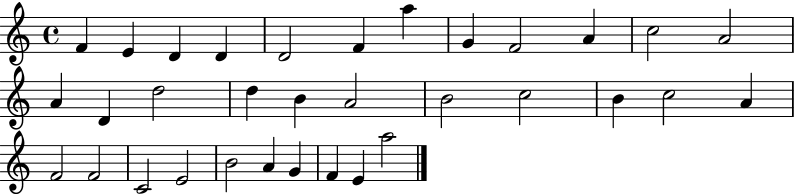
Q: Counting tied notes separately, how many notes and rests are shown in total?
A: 33